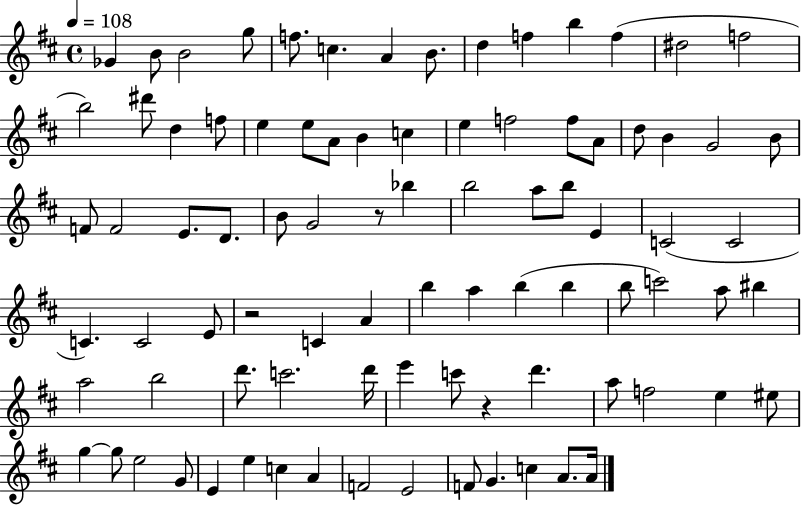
X:1
T:
M:C
L:1/8
Q:1/4=108
K:D
_G2 B B4 =g | =f3/2 =c3 A2 B3/2 | d2 =f2 b2 (=f2 | ^d4 =f4 |
b4) ^d' =d2 =f | e2 e A B2 =c2 | e2 =f4 =f A | d B2 G4 B |
=F =F4 E3/2 D3/2 | B G4 z _b2 | b4 a b E2 | (=C4 =C4 |
=C3) =C4 E | z4 =C2 A2 | b2 a2 (b2 b2 | b =c'4) a ^b2 |
a4 b4 | d'3/2 =c'6 d'/2 | e'2 =c' z2 d'3 | a =f4 e2 ^e |
g2- g e4 G | E2 e2 =c2 A2 | =F4 E4 | =F G3 =c2 A3/2 A/2 |]